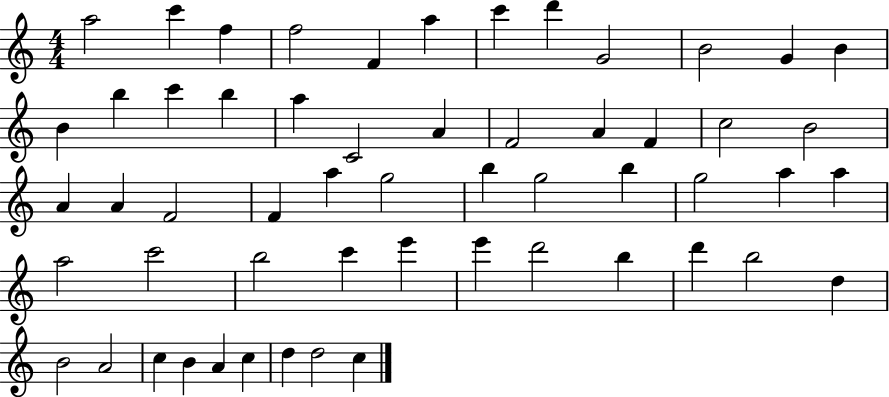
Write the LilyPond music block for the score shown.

{
  \clef treble
  \numericTimeSignature
  \time 4/4
  \key c \major
  a''2 c'''4 f''4 | f''2 f'4 a''4 | c'''4 d'''4 g'2 | b'2 g'4 b'4 | \break b'4 b''4 c'''4 b''4 | a''4 c'2 a'4 | f'2 a'4 f'4 | c''2 b'2 | \break a'4 a'4 f'2 | f'4 a''4 g''2 | b''4 g''2 b''4 | g''2 a''4 a''4 | \break a''2 c'''2 | b''2 c'''4 e'''4 | e'''4 d'''2 b''4 | d'''4 b''2 d''4 | \break b'2 a'2 | c''4 b'4 a'4 c''4 | d''4 d''2 c''4 | \bar "|."
}